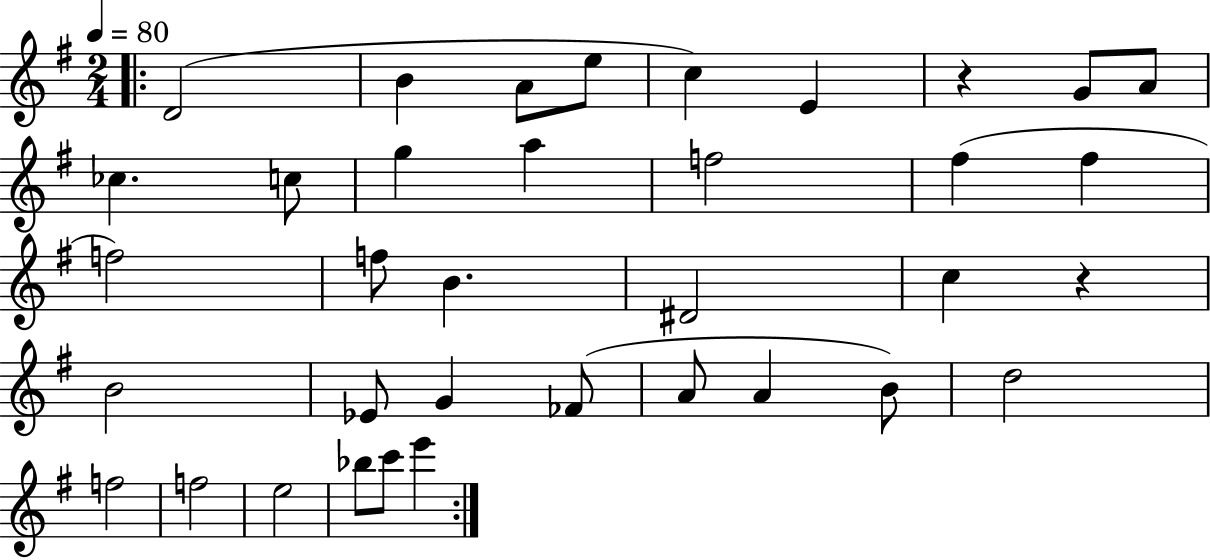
D4/h B4/q A4/e E5/e C5/q E4/q R/q G4/e A4/e Cb5/q. C5/e G5/q A5/q F5/h F#5/q F#5/q F5/h F5/e B4/q. D#4/h C5/q R/q B4/h Eb4/e G4/q Fb4/e A4/e A4/q B4/e D5/h F5/h F5/h E5/h Bb5/e C6/e E6/q